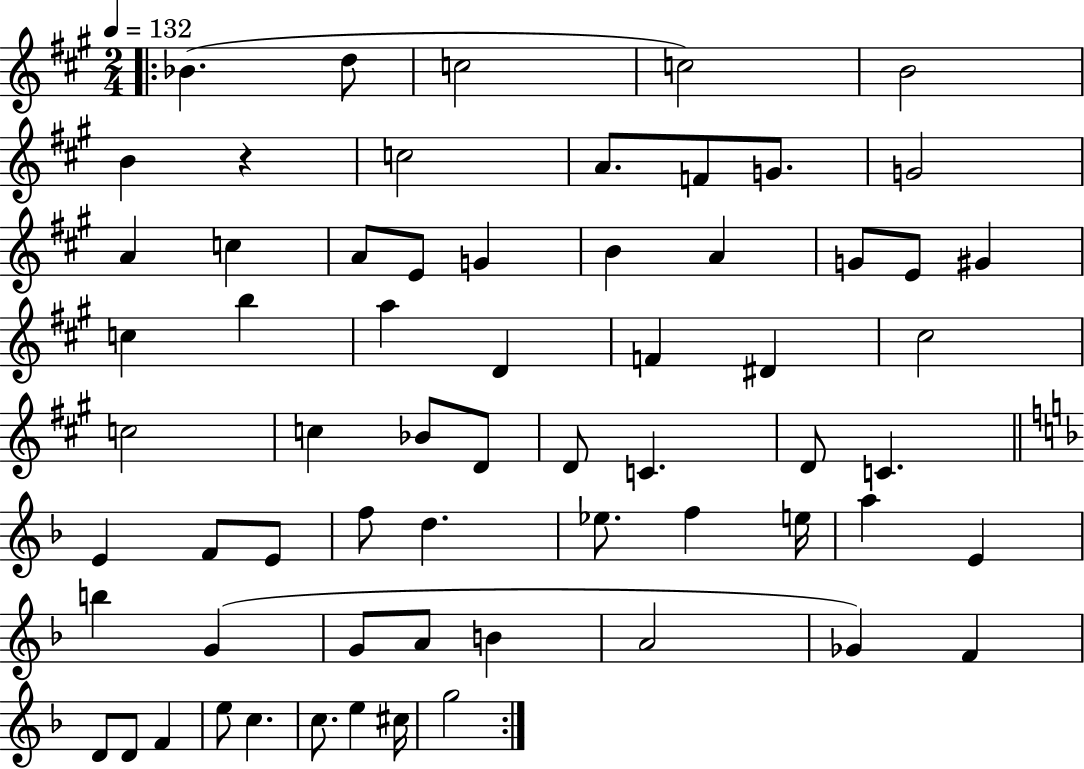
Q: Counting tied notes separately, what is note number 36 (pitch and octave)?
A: C4